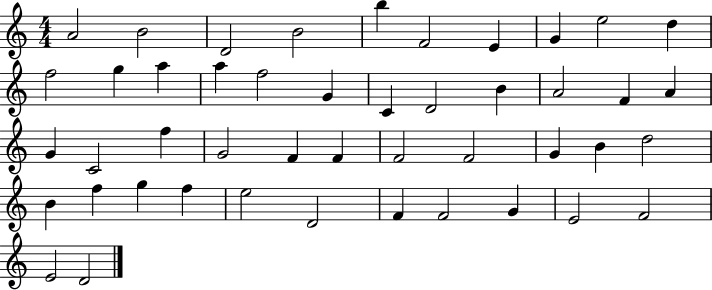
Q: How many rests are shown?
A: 0